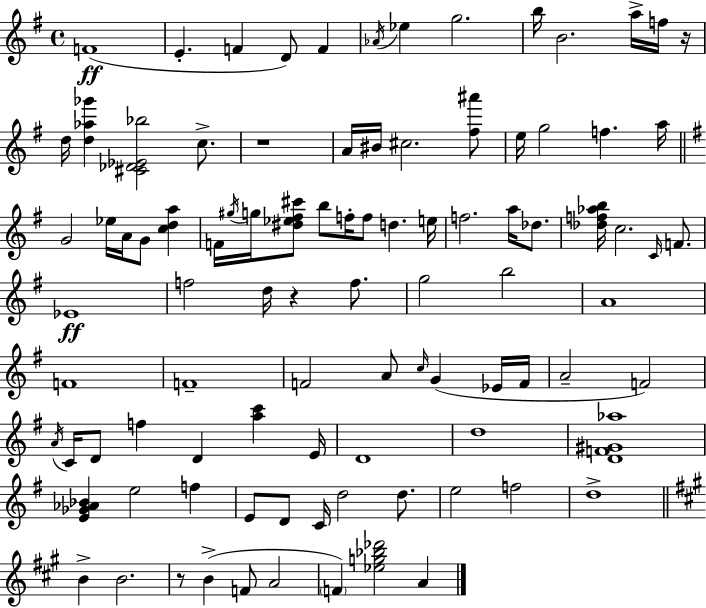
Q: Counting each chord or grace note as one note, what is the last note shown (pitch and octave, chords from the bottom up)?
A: A4